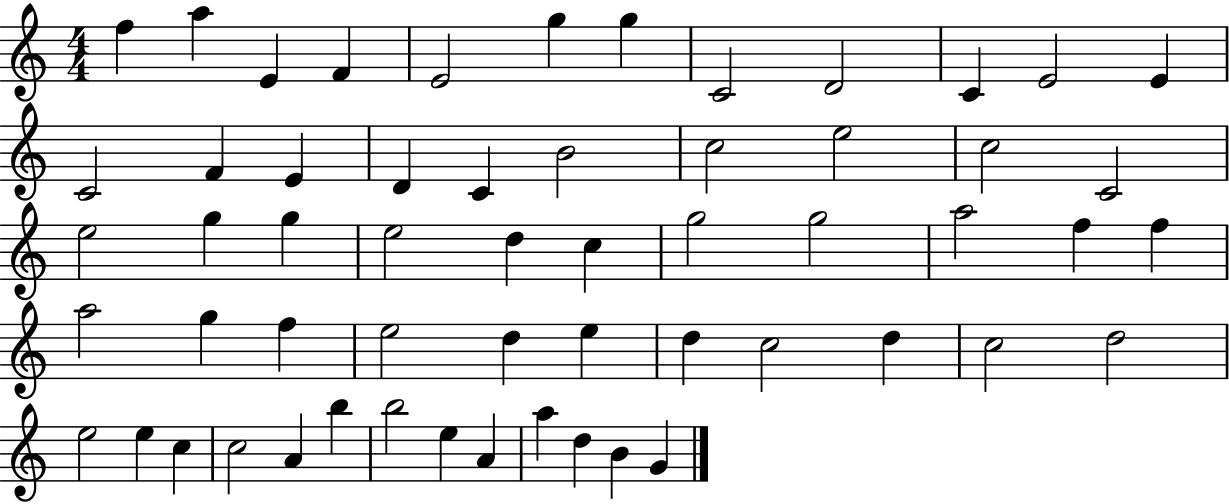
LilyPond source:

{
  \clef treble
  \numericTimeSignature
  \time 4/4
  \key c \major
  f''4 a''4 e'4 f'4 | e'2 g''4 g''4 | c'2 d'2 | c'4 e'2 e'4 | \break c'2 f'4 e'4 | d'4 c'4 b'2 | c''2 e''2 | c''2 c'2 | \break e''2 g''4 g''4 | e''2 d''4 c''4 | g''2 g''2 | a''2 f''4 f''4 | \break a''2 g''4 f''4 | e''2 d''4 e''4 | d''4 c''2 d''4 | c''2 d''2 | \break e''2 e''4 c''4 | c''2 a'4 b''4 | b''2 e''4 a'4 | a''4 d''4 b'4 g'4 | \break \bar "|."
}